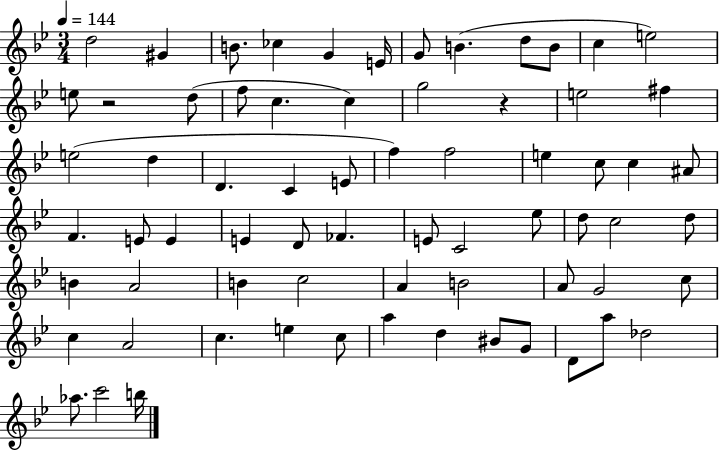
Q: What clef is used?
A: treble